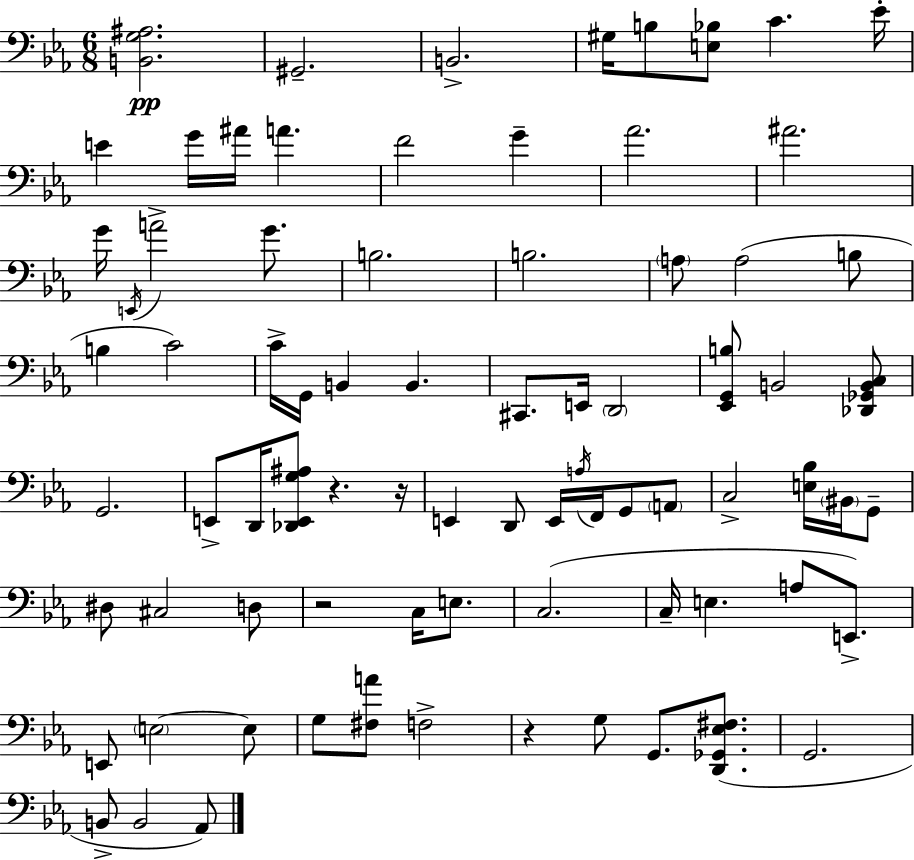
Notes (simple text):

[B2,G3,A#3]/h. G#2/h. B2/h. G#3/s B3/e [E3,Bb3]/e C4/q. Eb4/s E4/q G4/s A#4/s A4/q. F4/h G4/q Ab4/h. A#4/h. G4/s {E2/s} A4/h G4/e. B3/h. B3/h. A3/e A3/h B3/e B3/q C4/h C4/s G2/s B2/q B2/q. C#2/e. E2/s D2/h [Eb2,G2,B3]/e B2/h [Db2,Gb2,B2,C3]/e G2/h. E2/e D2/s [Db2,E2,G3,A#3]/e R/q. R/s E2/q D2/e E2/s {A3/s} F2/s G2/e A2/e C3/h [E3,Bb3]/s B#2/s G2/e D#3/e C#3/h D3/e R/h C3/s E3/e. C3/h. C3/s E3/q. A3/e E2/e. E2/e E3/h E3/e G3/e [F#3,A4]/e F3/h R/q G3/e G2/e. [D2,Gb2,Eb3,F#3]/e. G2/h. B2/e B2/h Ab2/e